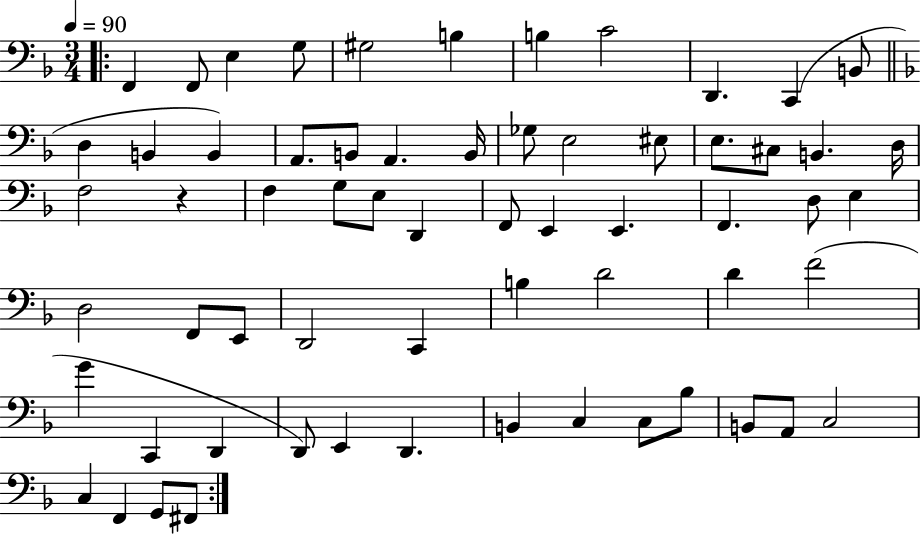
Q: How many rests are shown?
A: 1